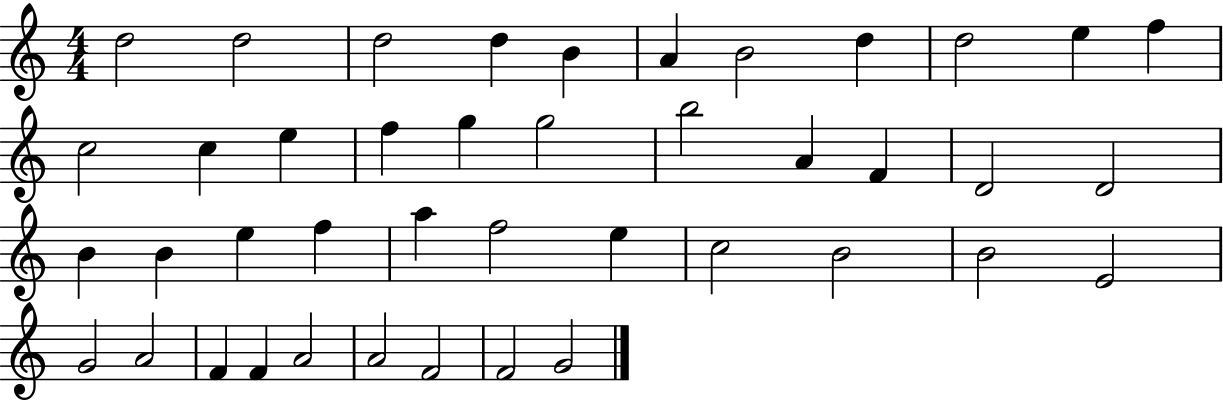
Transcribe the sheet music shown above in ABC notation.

X:1
T:
M:4/4
L:1/8
K:C
d4 d4 | d4 d2 B2 | A2 B4 d2 | d4 e2 f2 |
c4 c2 e2 | f2 g2 g4 | b4 A2 F2 | D4 D4 |
B2 B2 e2 f2 | a2 f4 e2 | c4 B4 | B4 E4 |
G4 A4 | F2 F2 A4 | A4 F4 | F4 G4 |]